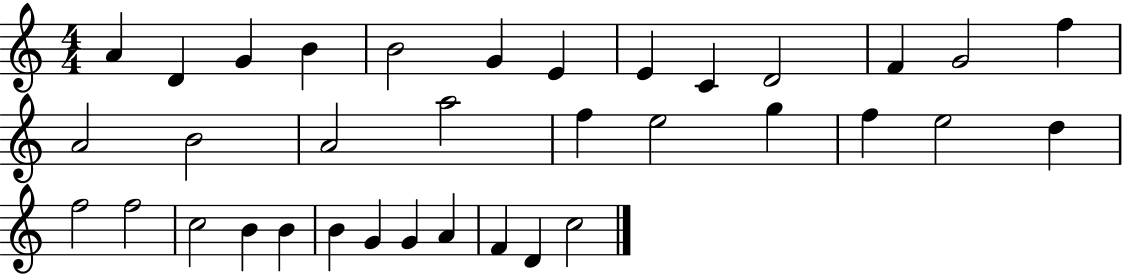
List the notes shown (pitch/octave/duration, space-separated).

A4/q D4/q G4/q B4/q B4/h G4/q E4/q E4/q C4/q D4/h F4/q G4/h F5/q A4/h B4/h A4/h A5/h F5/q E5/h G5/q F5/q E5/h D5/q F5/h F5/h C5/h B4/q B4/q B4/q G4/q G4/q A4/q F4/q D4/q C5/h